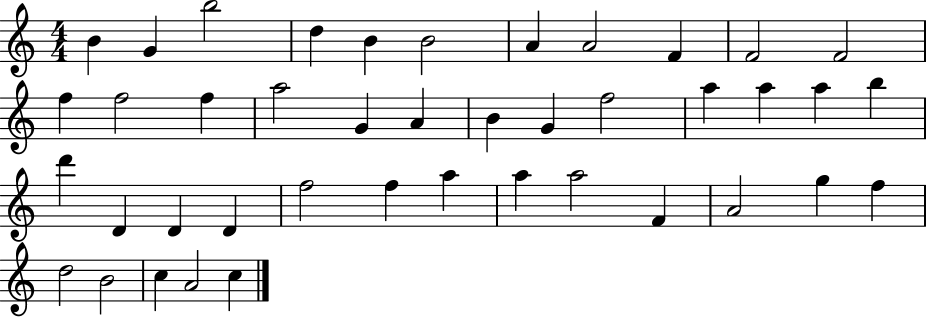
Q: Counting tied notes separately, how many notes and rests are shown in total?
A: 42